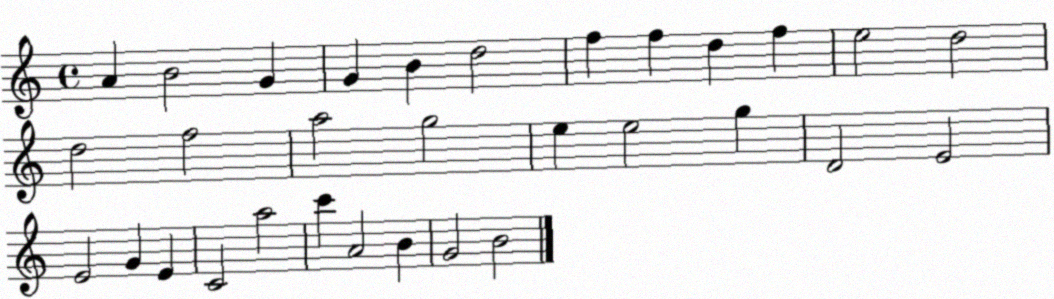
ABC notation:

X:1
T:
M:C
L:1/8
K:C
A2 B4 G2 | G2 B2 d4 | f2 f2 d2 f2 | e4 d4 |
d4 f4 | a4 g4 | e2 e4 g2 | D4 E4 |
E4 G2 E2 | C4 a4 | c'2 A4 B2 | G4 B4 |]